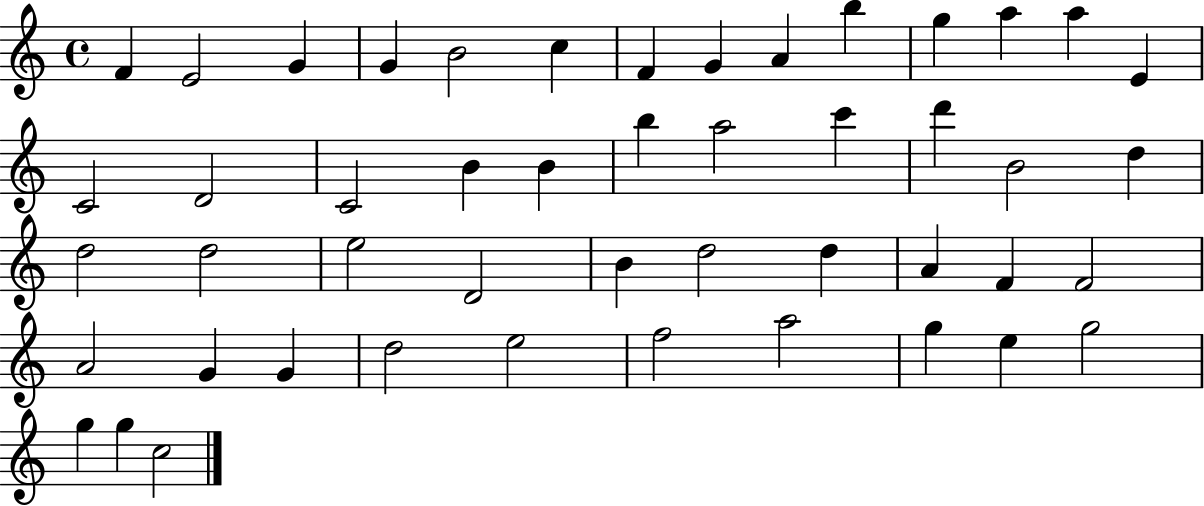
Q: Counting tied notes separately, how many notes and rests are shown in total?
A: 48